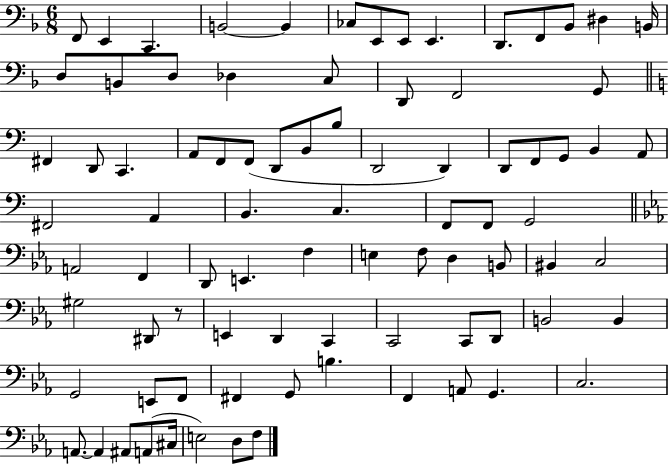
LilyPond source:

{
  \clef bass
  \numericTimeSignature
  \time 6/8
  \key f \major
  f,8 e,4 c,4. | b,2~ b,4 | ces8 e,8 e,8 e,4. | d,8. f,8 bes,8 dis4 b,16 | \break d8 b,8 d8 des4 c8 | d,8 f,2 g,8 | \bar "||" \break \key c \major fis,4 d,8 c,4. | a,8 f,8 f,8( d,8 b,8 b8 | d,2 d,4) | d,8 f,8 g,8 b,4 a,8 | \break fis,2 a,4 | b,4. c4. | f,8 f,8 g,2 | \bar "||" \break \key ees \major a,2 f,4 | d,8 e,4. f4 | e4 f8 d4 b,8 | bis,4 c2 | \break gis2 dis,8 r8 | e,4 d,4 c,4 | c,2 c,8 d,8 | b,2 b,4 | \break g,2 e,8 f,8 | fis,4 g,8 b4. | f,4 a,8 g,4. | c2. | \break a,8.~ a,4 ais,8 a,8( cis16 | e2) d8 f8 | \bar "|."
}